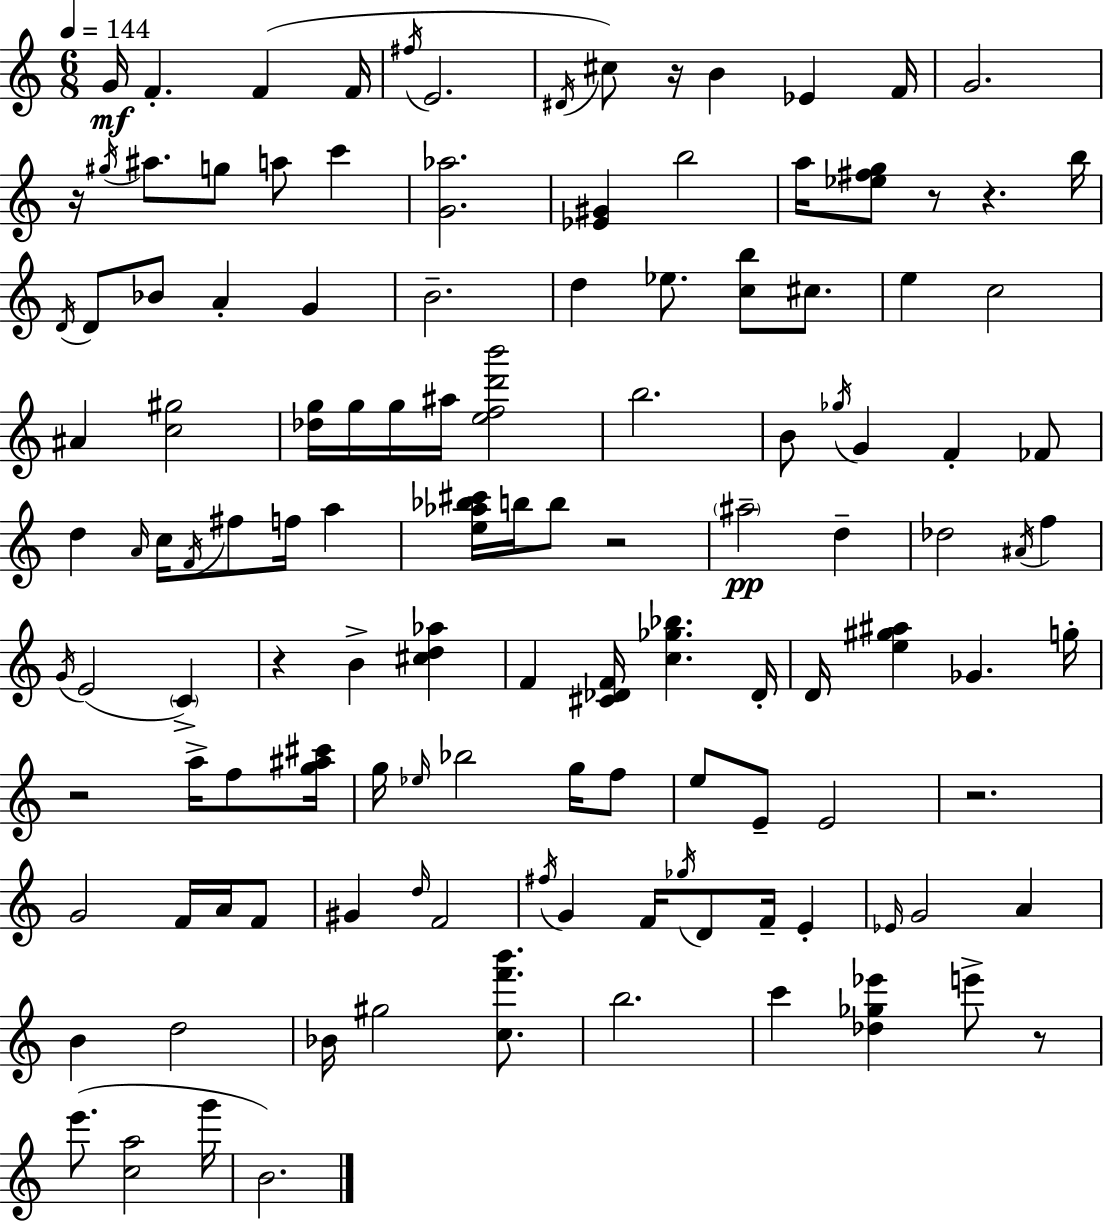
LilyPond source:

{
  \clef treble
  \numericTimeSignature
  \time 6/8
  \key c \major
  \tempo 4 = 144
  g'16\mf f'4.-. f'4( f'16 | \acciaccatura { fis''16 } e'2. | \acciaccatura { dis'16 } cis''8) r16 b'4 ees'4 f'16 | g'2. | \break r16 \acciaccatura { gis''16 } ais''8. g''8 a''8 c'''4 | <g' aes''>2. | <ees' gis'>4 b''2 | a''16 <ees'' fis'' g''>8 r8 r4. b''16 | \break \acciaccatura { d'16 } d'8 bes'8 a'4-. g'4 | b'2.-- | d''4 ees''8. <c'' b''>8 cis''8. | e''4 c''2 | \break ais'4 <c'' gis''>2 | <des'' g''>16 g''16 g''16 ais''16 <e'' f'' d''' b'''>2 | b''2. | b'8 \acciaccatura { ges''16 } g'4 f'4-. fes'8 | \break d''4 \grace { a'16 } c''16 \acciaccatura { f'16 } fis''8 f''16 a''4 | <e'' aes'' bes'' cis'''>16 b''16 b''8 r2 | \parenthesize ais''2--\pp d''4-- | des''2 \acciaccatura { ais'16 } f''4 | \break \acciaccatura { g'16 }( e'2 \parenthesize c'4->) | r4 b'4-> <cis'' d'' aes''>4 | f'4 <cis' des' f'>16 <c'' ges'' bes''>4. des'16-. | d'16 <e'' gis'' ais''>4 ges'4. g''16-. | \break r2 a''16-> f''8 <g'' ais'' cis'''>16 | g''16 \grace { ees''16 } bes''2 g''16 f''8 | e''8 e'8-- e'2 | r2. | \break g'2 f'16 a'16 f'8 | gis'4 \grace { d''16 } f'2 | \acciaccatura { fis''16 } g'4 f'16 \acciaccatura { ges''16 } d'8 f'16-- e'4-. | \grace { ees'16 } g'2 a'4 | \break b'4 d''2 | bes'16 gis''2 <c'' f''' b'''>8. | b''2. | c'''4 <des'' ges'' ees'''>4 e'''8-> r8 | \break e'''8.( <c'' a''>2 g'''16 | b'2.) | \bar "|."
}